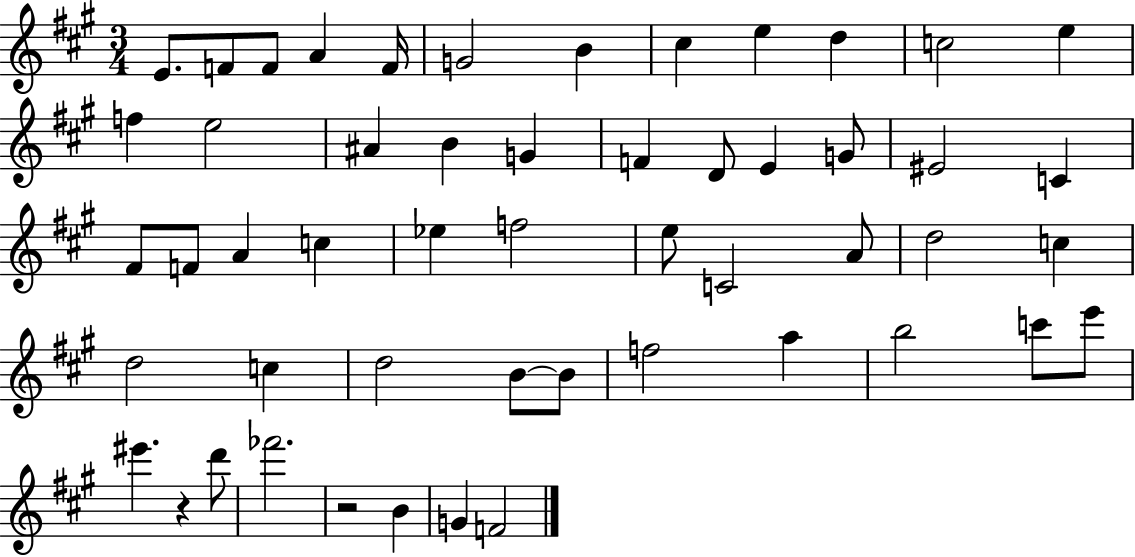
X:1
T:
M:3/4
L:1/8
K:A
E3/2 =F =F A2 =F/2 | =G4 B2 | c2 e2 d2 | =c4 e2 |
=f2 e4 | ^A2 B2 =G2 | =F2 D E2 =G | ^E4 =C2 |
F =F A2 =c2 | _e2 =f4 | e =C4 A | d4 =c2 |
d4 =c2 | d4 B- B | =f4 a2 | b4 =c' e' |
^e'3 z2 d' | _f'6 | z4 B2 | =G2 =F4 |]